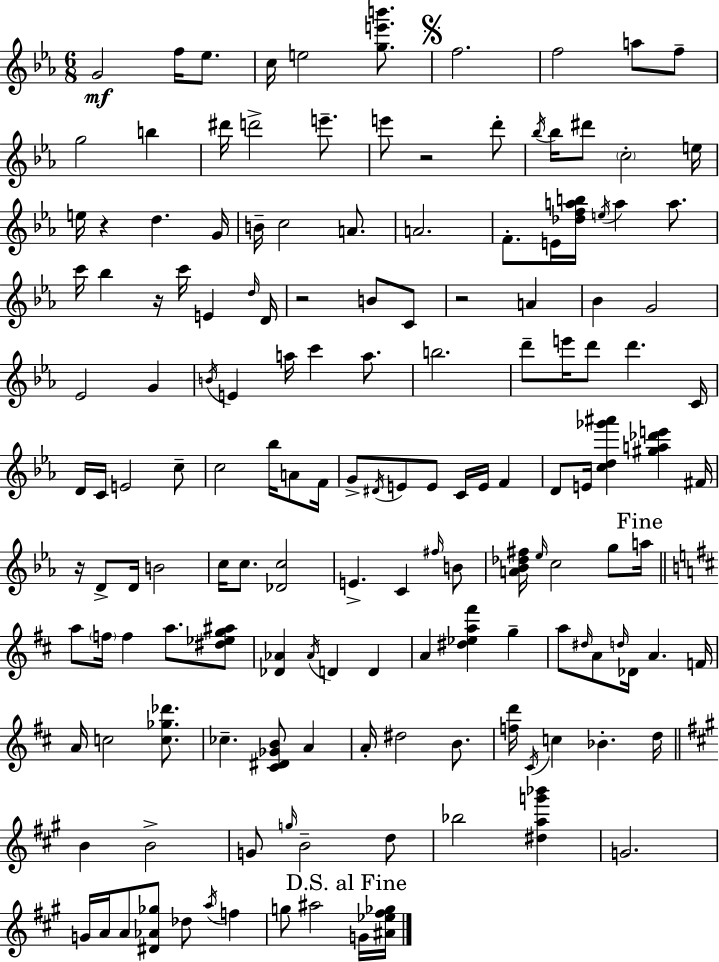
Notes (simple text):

G4/h F5/s Eb5/e. C5/s E5/h [G5,E6,B6]/e. F5/h. F5/h A5/e F5/e G5/h B5/q D#6/s D6/h E6/e. E6/e R/h D6/e {Bb5/s} Bb5/s D#6/e C5/h E5/s E5/s R/q D5/q. G4/s B4/s C5/h A4/e. A4/h. F4/e. E4/s [Db5,F5,A5,B5]/s {E5/s} A5/q A5/e. C6/s Bb5/q R/s C6/s E4/q {D5/s} D4/s R/h B4/e C4/e R/h A4/q Bb4/q G4/h Eb4/h G4/q {B4/s} E4/q A5/s C6/q A5/e. B5/h. D6/e E6/s D6/e D6/q. C4/s D4/s C4/s E4/h C5/e C5/h Bb5/s A4/e F4/s G4/e {D#4/s} E4/e E4/e C4/s E4/s F4/q D4/e E4/s [C5,D5,Gb6,A#6]/q [G#5,A5,Db6,E6]/q F#4/s R/s D4/e D4/s B4/h C5/s C5/e. [Db4,C5]/h E4/q. C4/q {F#5/s} B4/e [A4,Bb4,Db5,F#5]/s {Eb5/s} C5/h G5/e A5/s A5/e F5/s F5/q A5/e. [D#5,Eb5,G5,A#5]/e [Db4,Ab4]/q {Ab4/s} D4/q D4/q A4/q [D#5,Eb5,A5,F#6]/q G5/q A5/e {D#5/s} A4/e {D5/s} Db4/s A4/q. F4/s A4/s C5/h [C5,Gb5,Db6]/e. Cb5/q. [C#4,D#4,Gb4,B4]/e A4/q A4/s D#5/h B4/e. [F5,D6]/s {C#4/s} C5/q Bb4/q. D5/s B4/q B4/h G4/e {G5/s} B4/h D5/e Bb5/h [D#5,A5,G6,Bb6]/q G4/h. G4/s A4/s A4/e [D#4,Ab4,Gb5]/e Db5/e {A5/s} F5/q G5/e A#5/h G4/s [A#4,Eb5,F#5,Gb5]/s